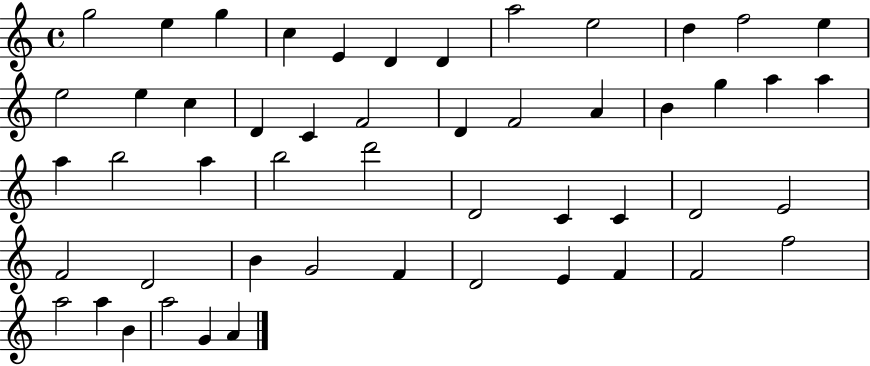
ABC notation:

X:1
T:
M:C
L:1/8
K:C
g4 e2 g2 | c2 E2 D2 D2 | a4 e4 | d2 f4 e2 |
e4 e2 c2 | D2 C2 F4 | D2 F4 A2 | B2 g2 a2 a2 |
a2 b4 a2 | b4 d'4 | D4 C2 C2 | D4 E4 |
F4 D4 | B2 G4 F2 | D4 E2 F2 | F4 f4 |
a4 a2 B2 | a4 G2 A2 |]